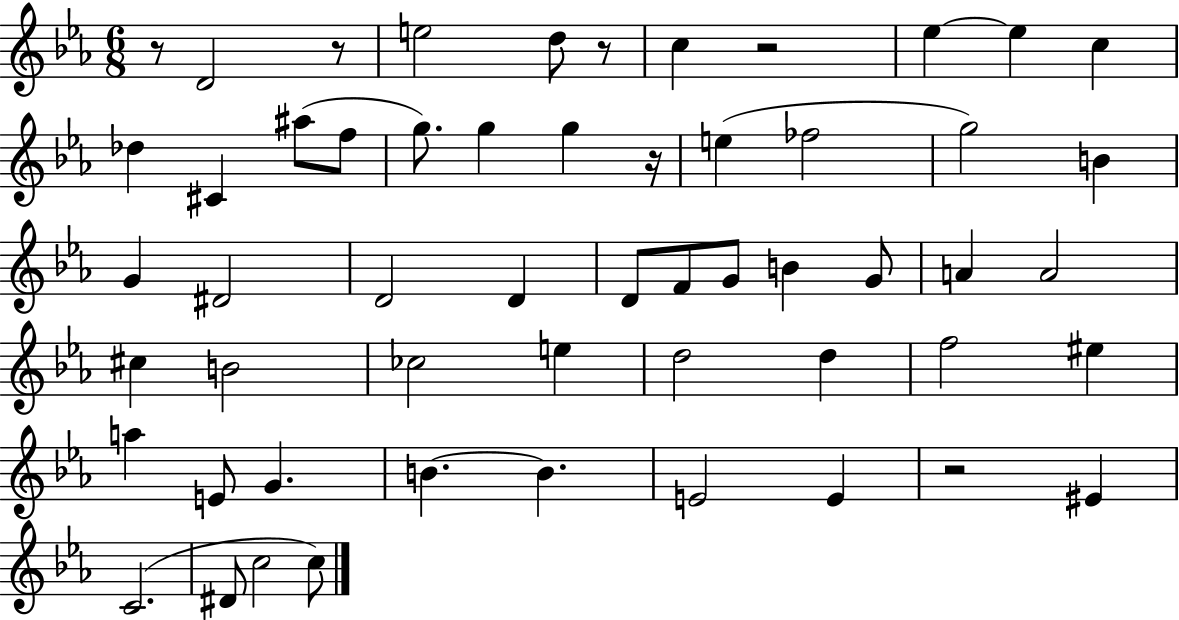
X:1
T:
M:6/8
L:1/8
K:Eb
z D4 z | =e4 d z | c2 z4 | e2- e2 c2 |
_d2 ^C2 (^a f | g3/2) g2 g2 z/2 | (=e2 _f4 | g4) =B2 |
G2 ^D4 | D4 D2 | D F G =B2 G | =A2 =A4 |
^c2 =B4 | _c4 =e2 | d4 d2 | f4 ^e2 |
=a2 =E G3 | =B3- =B3 | =E4 =E2 | z4 ^E2 |
(C6 | ^D c4 c) |]